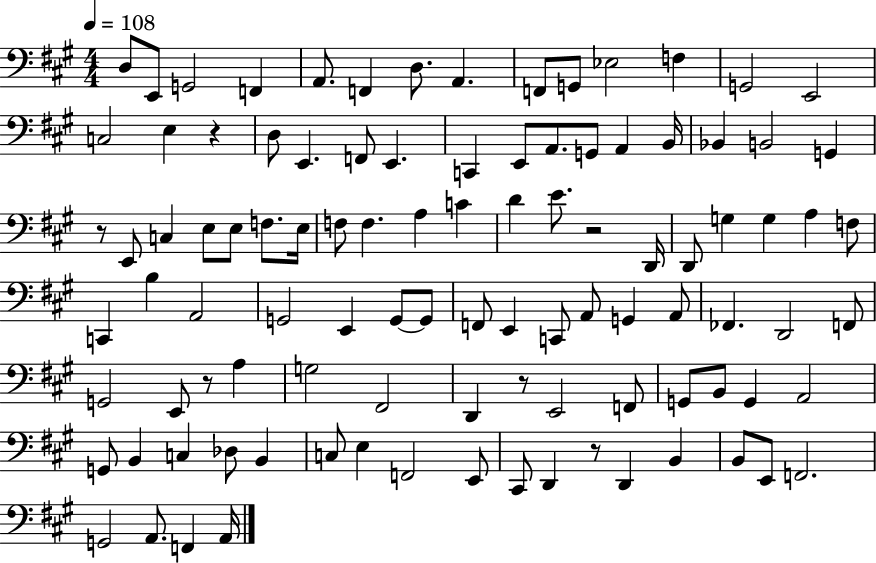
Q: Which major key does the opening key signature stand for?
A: A major